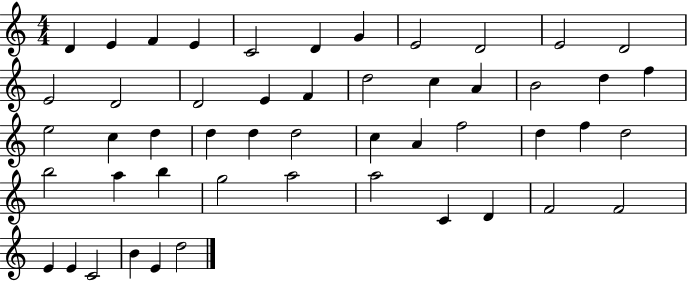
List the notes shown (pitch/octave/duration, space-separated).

D4/q E4/q F4/q E4/q C4/h D4/q G4/q E4/h D4/h E4/h D4/h E4/h D4/h D4/h E4/q F4/q D5/h C5/q A4/q B4/h D5/q F5/q E5/h C5/q D5/q D5/q D5/q D5/h C5/q A4/q F5/h D5/q F5/q D5/h B5/h A5/q B5/q G5/h A5/h A5/h C4/q D4/q F4/h F4/h E4/q E4/q C4/h B4/q E4/q D5/h